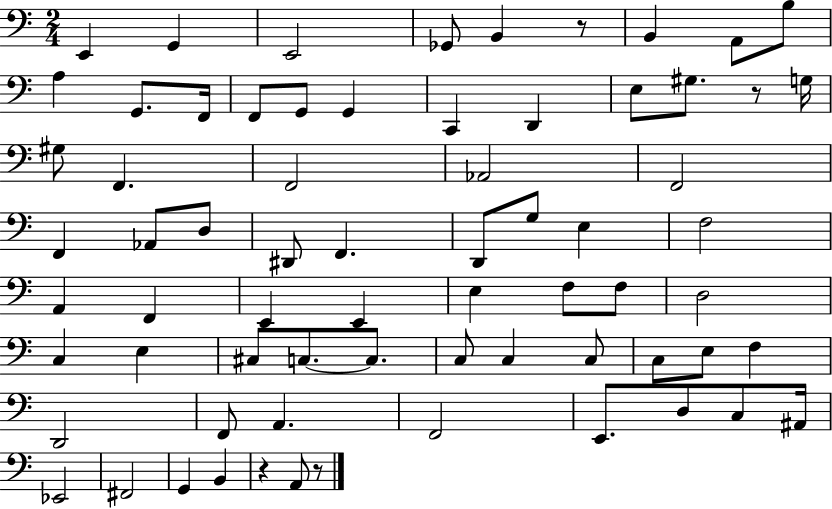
E2/q G2/q E2/h Gb2/e B2/q R/e B2/q A2/e B3/e A3/q G2/e. F2/s F2/e G2/e G2/q C2/q D2/q E3/e G#3/e. R/e G3/s G#3/e F2/q. F2/h Ab2/h F2/h F2/q Ab2/e D3/e D#2/e F2/q. D2/e G3/e E3/q F3/h A2/q F2/q E2/q E2/q E3/q F3/e F3/e D3/h C3/q E3/q C#3/e C3/e. C3/e. C3/e C3/q C3/e C3/e E3/e F3/q D2/h F2/e A2/q. F2/h E2/e. D3/e C3/e A#2/s Eb2/h F#2/h G2/q B2/q R/q A2/e R/e